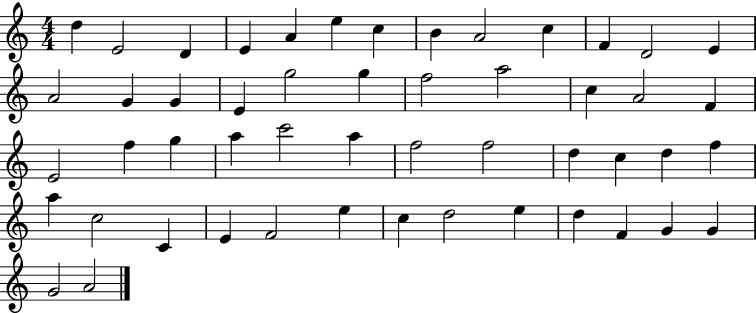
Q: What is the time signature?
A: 4/4